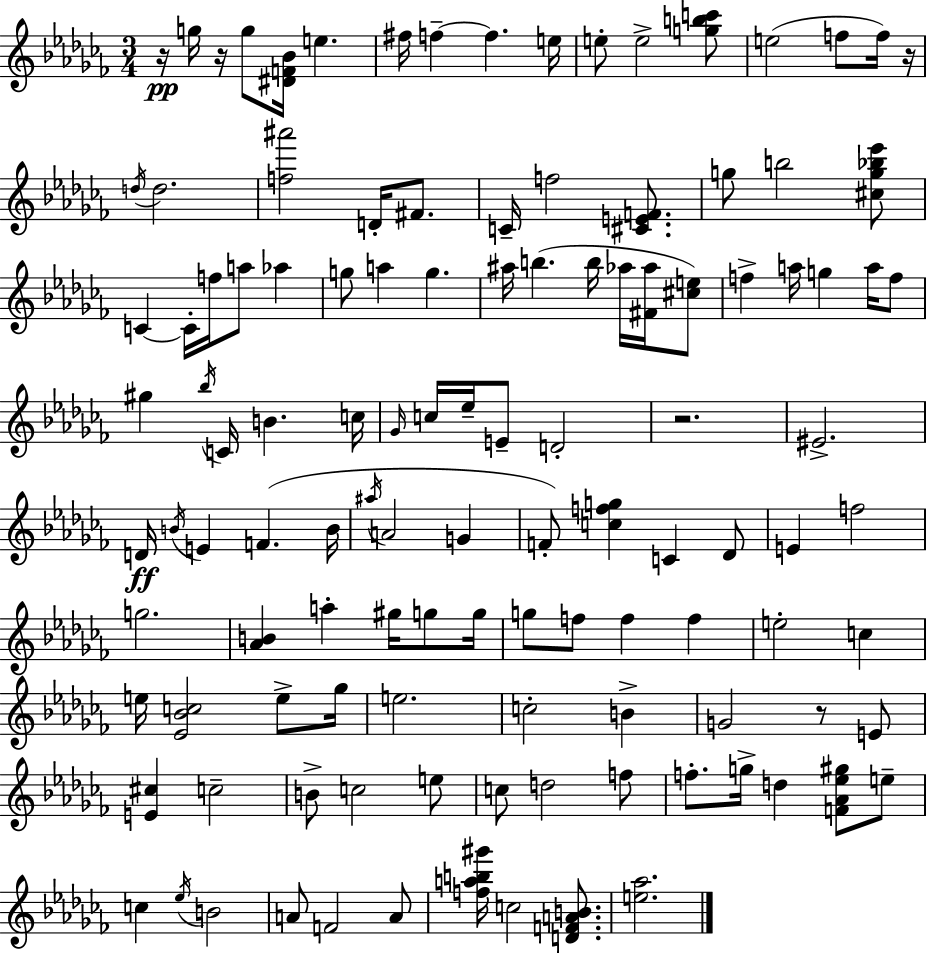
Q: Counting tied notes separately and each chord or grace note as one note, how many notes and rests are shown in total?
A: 118